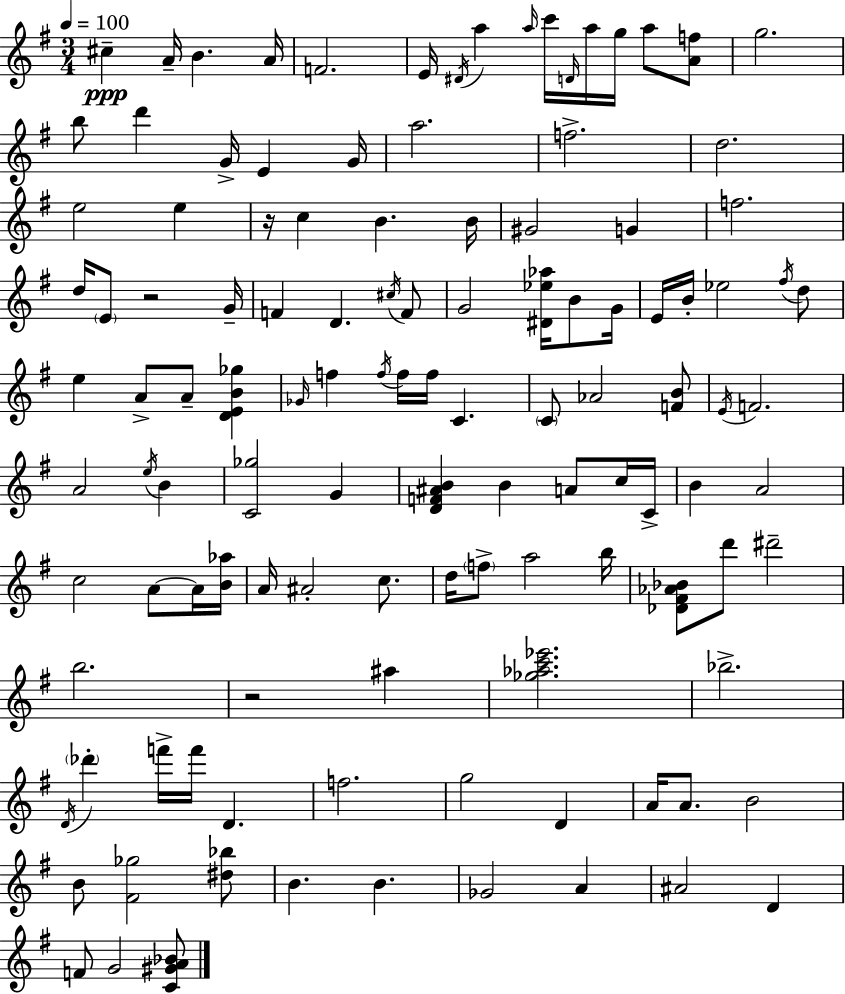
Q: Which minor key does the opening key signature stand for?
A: E minor